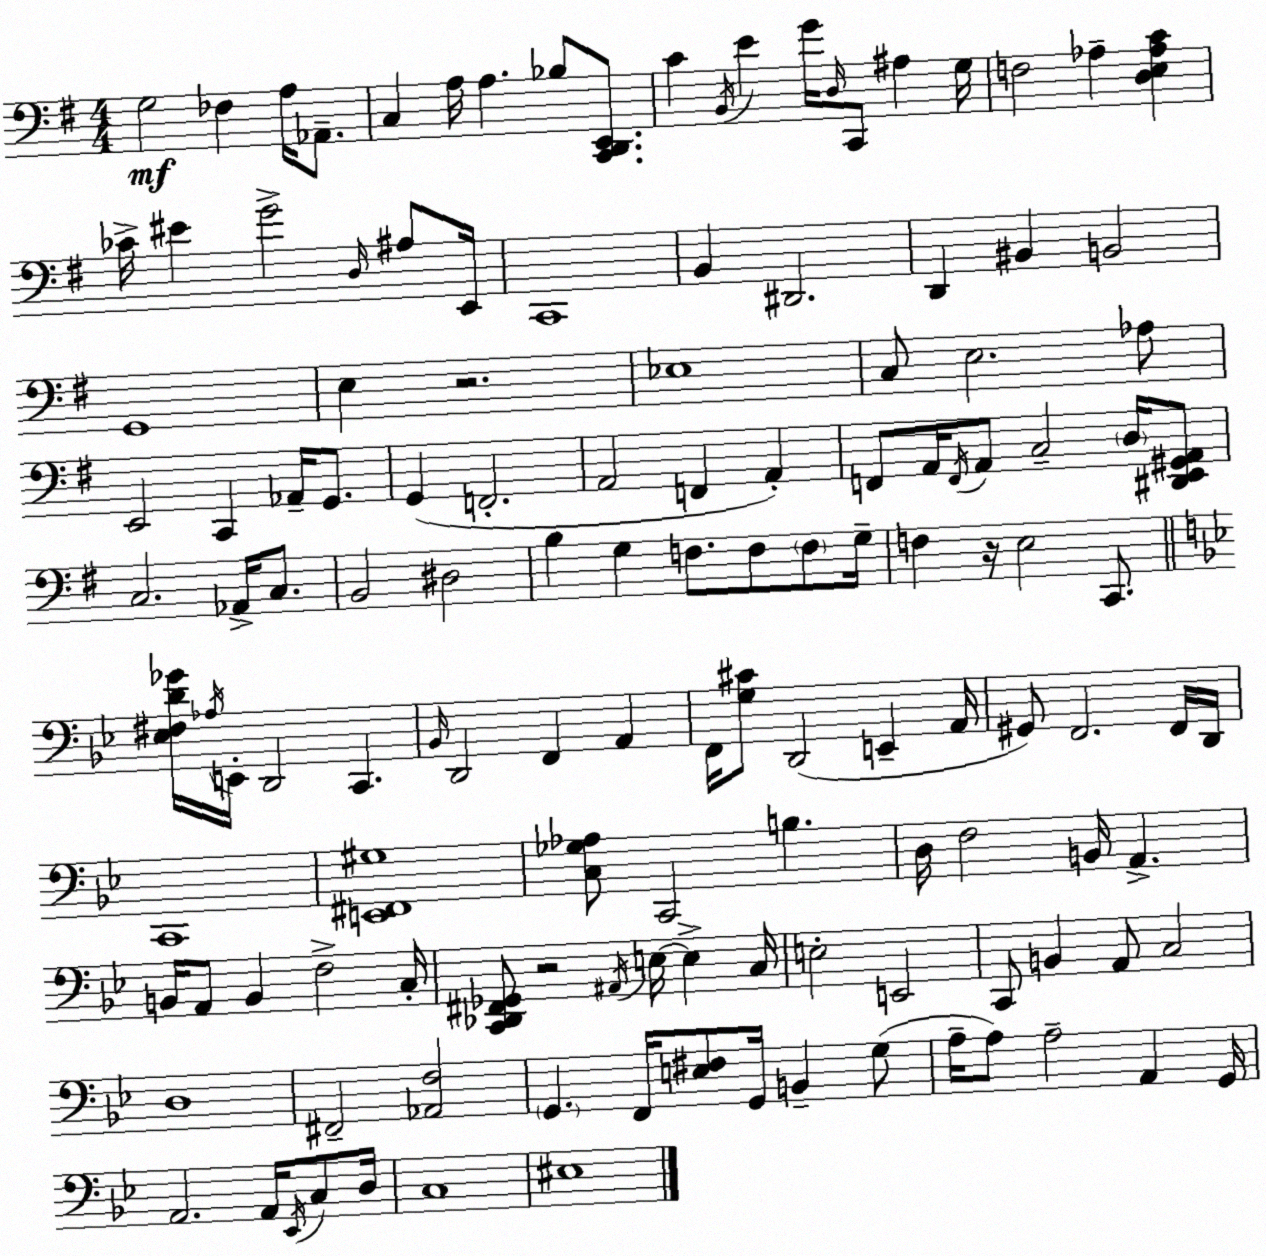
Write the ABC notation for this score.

X:1
T:
M:4/4
L:1/8
K:Em clef=bass
!mf!G,4 _F,2 A,/2 !tenuto!_A,,3/2 | C,2 A,/2 A,3 _B, [C,,D,,E,,]3/2 | C2 {/B,,/2} E2 G/2 {D,/2} C,, ^A,2 G,/2 | =F,4 !tenuto!_A,2 [D,E,_A,C]2 |
!accent!_C/2 ^E2 !accent!G4 {D,/2} ^A, =E,,/2 | C,,8 | B,,2 ^D,,6 | D,,2 ^B,,2 =B,,4 |
G,,8 | E,2 z6 | _E,8 | C, E,6 _A, |
E,,4 C,,2 !tenuto!_A,,/2 G,,3/2 | (G,,2 .=F,,6 | A,,4 =F,,2 .A,,2) | =F,, A,,/2 {/=F,,/2} A,, !tenuto!C,4 D,/2 [^D,,E,,^G,,A,,] |
C,6 !accent!_A,,/2 C,3/2 | B,,4 ^D,4 | B,2 G,2 =F,3/2 =F, =F, !tenuto!G,/2 | =F,2 z/2 E,4 C,,3/2 ||
K:Gm clef=bass
[E,^F,D_G]/2 {/_A,/2} .=E,,/2 D,,4 C,,3 | {B,,/2} D,,4 F,,2 A,,2 | F,,/2 [G,^C] (D,,4 !tenuto!=E,,2 A,,/2 | ^G,,) F,,6 F,,/2 D,,/2 |
C,,8 | [=E,,^F,,^G,]8 | [C,_G,_A,] C,,4 =B,3 | D,/2 F,4 =B,,/2 !accent!A,,3 |
=B,,/2 A,, =B,,2 !accent!F,4 .C,/2 | [C,,_D,,^F,,_G,,] z4 {/^A,,/2} =E,/2- !accent!=E,2 C,/2 | .=E,4 =E,,4 | C,, =B,,2 A,, C,4 |
D,8 | !tenuto!^F,,4 [_A,,=F,]4 | G,,3 F,,/2 [=E,^F,] G,,/2 !tenuto!=B,,2 (G, | !tenuto!A,/2 A,) !tenuto!A,4 A,,2 G,,/2 |
A,,6 A,,/2 {/E,,/2} C, D,/2 | C,8 | ^E,8 |]